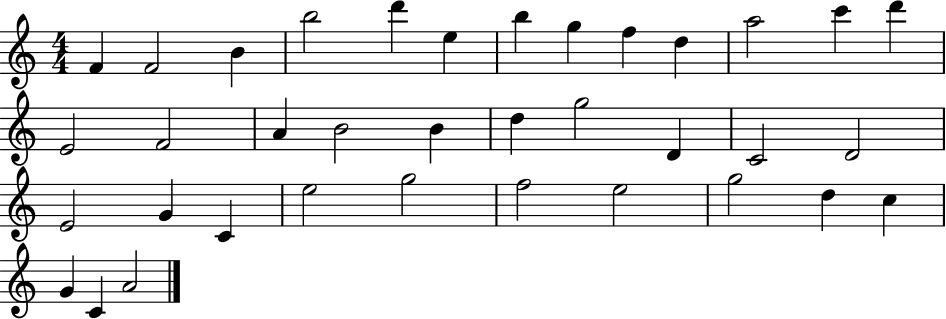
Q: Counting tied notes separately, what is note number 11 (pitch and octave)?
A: A5